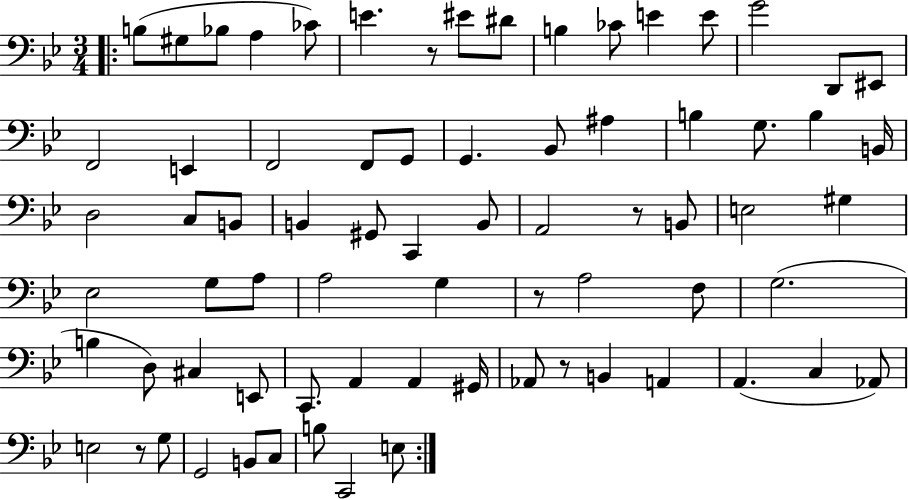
B3/e G#3/e Bb3/e A3/q Cb4/e E4/q. R/e E#4/e D#4/e B3/q Cb4/e E4/q E4/e G4/h D2/e E#2/e F2/h E2/q F2/h F2/e G2/e G2/q. Bb2/e A#3/q B3/q G3/e. B3/q B2/s D3/h C3/e B2/e B2/q G#2/e C2/q B2/e A2/h R/e B2/e E3/h G#3/q Eb3/h G3/e A3/e A3/h G3/q R/e A3/h F3/e G3/h. B3/q D3/e C#3/q E2/e C2/e. A2/q A2/q G#2/s Ab2/e R/e B2/q A2/q A2/q. C3/q Ab2/e E3/h R/e G3/e G2/h B2/e C3/e B3/e C2/h E3/e